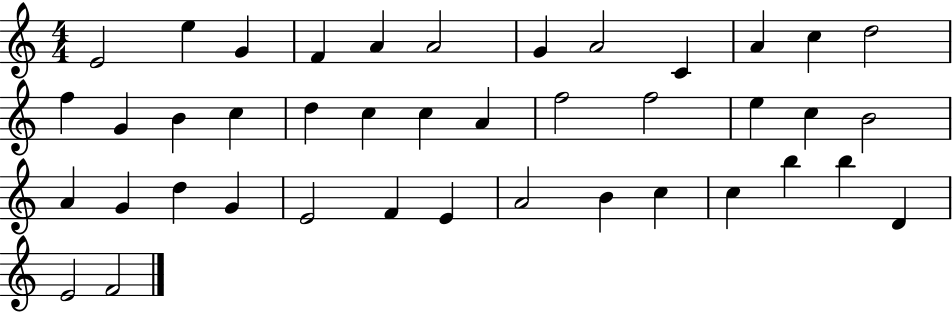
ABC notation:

X:1
T:
M:4/4
L:1/8
K:C
E4 e2 G2 | F2 A2 A4 | G2 A4 C2 | A2 c2 d4 |
f2 G2 B2 c2 | d2 c2 c2 A2 | f4 f4 | e2 c2 B4 |
A2 G2 d2 G2 | E4 F2 E2 | A4 B2 c2 | c2 b2 b2 D2 |
E4 F4 |]